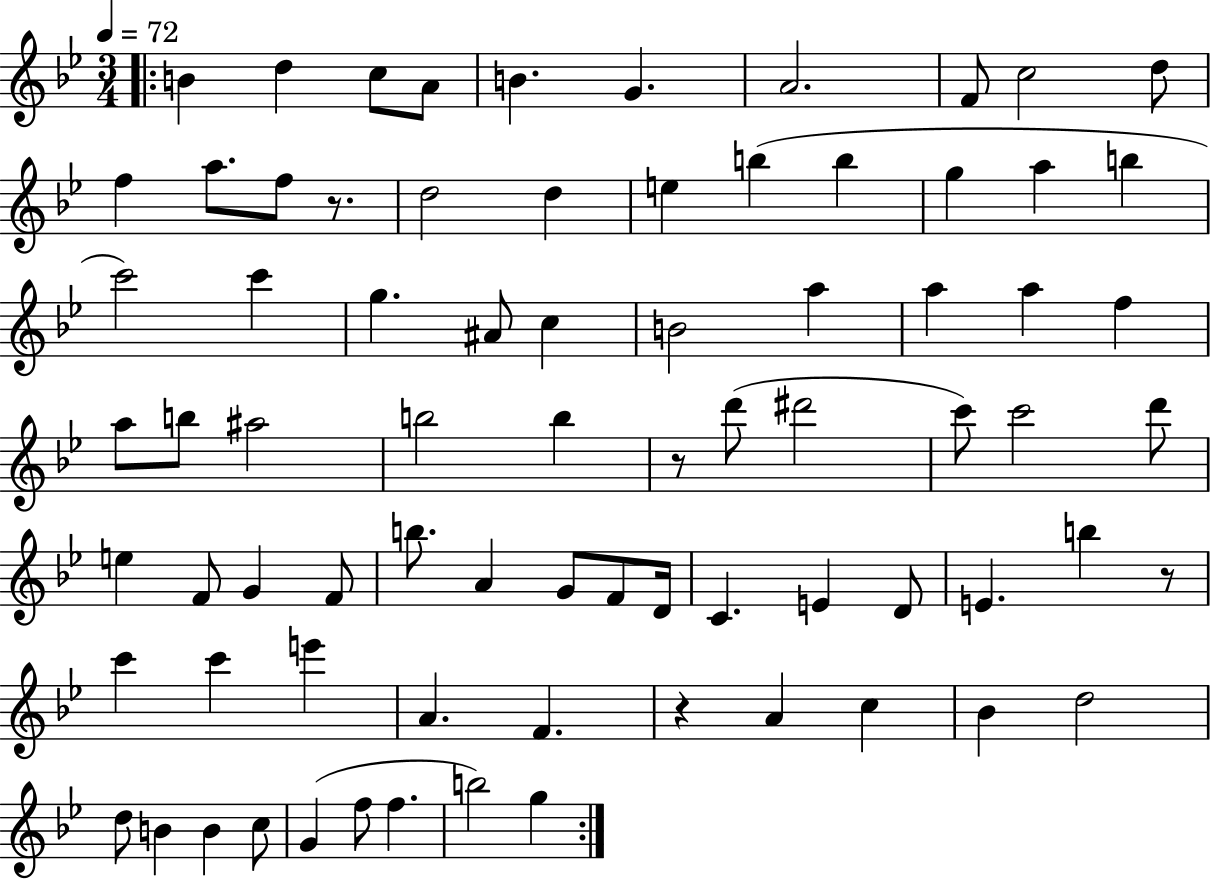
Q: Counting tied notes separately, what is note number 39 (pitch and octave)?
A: C6